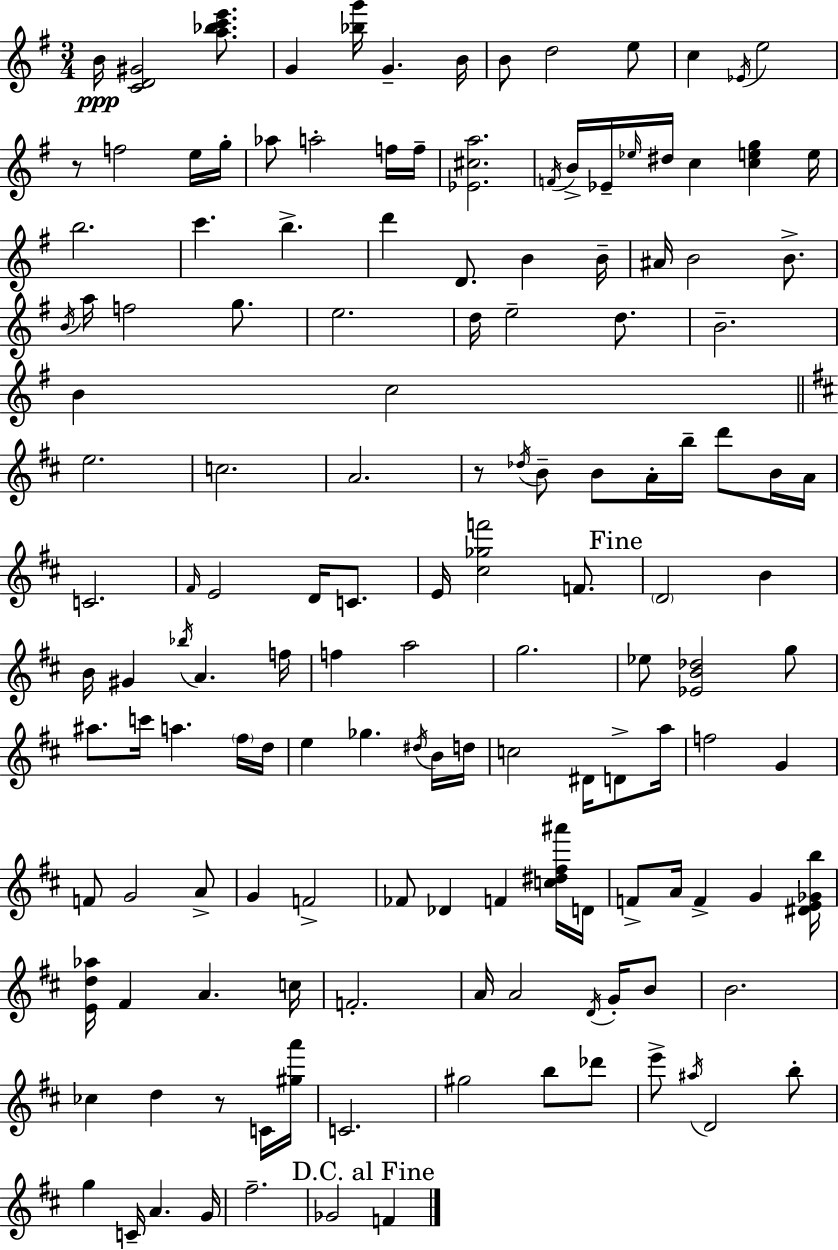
{
  \clef treble
  \numericTimeSignature
  \time 3/4
  \key g \major
  b'16\ppp <c' d' gis'>2 <a'' bes'' c''' e'''>8. | g'4 <bes'' g'''>16 g'4.-- b'16 | b'8 d''2 e''8 | c''4 \acciaccatura { ees'16 } e''2 | \break r8 f''2 e''16 g''16-. | aes''8 a''2-. f''16 f''16-- | <ees' cis'' a''>2. | \acciaccatura { f'16 } b'16-> ees'16-- \grace { ees''16 } dis''16 c''4 <c'' e'' g''>4 e''16 | \break b''2. | c'''4. b''4.-> | d'''4 d'8. b'4 b'16-- | ais'16 b'2 b'8.-> | \break \acciaccatura { b'16 } a''16 f''2 g''8. | e''2. | d''16 e''2-- d''8. | b'2.-- | \break b'4 c''2 | \bar "||" \break \key d \major e''2. | c''2. | a'2. | r8 \acciaccatura { des''16 } b'8-- b'8 a'16-. b''16-- d'''8 b'16 a'16 | \break c'2. | \grace { fis'16 } e'2 d'16 c'8. | e'16 <cis'' ges'' f'''>2 f'8. | \once \override Score.RehearsalMark.break-visibility = #begin-of-line-invisible \once \override Score.RehearsalMark.self-alignment-X = #RIGHT \mark "Fine" \parenthesize d'2 b'4 | \break b'16 gis'4 \acciaccatura { bes''16 } a'4. f''16 | f''4 a''2 | g''2. | ees''8 <ees' b' des''>2 g''8 | \break ais''8. c'''16 a''4. \parenthesize fis''16 d''16 | e''4 ges''4. \acciaccatura { dis''16 } b'16 d''16 | c''2 dis'16 d'8-> a''16 | f''2 g'4 | \break f'8 g'2 a'8-> | g'4 f'2-> | fes'8 des'4 f'4 <c'' dis'' fis'' ais'''>16 d'16 | f'8-> a'16 f'4-> g'4 <dis' e' ges' b''>16 | \break <e' d'' aes''>16 fis'4 a'4. c''16 | f'2.-. | a'16 a'2 \acciaccatura { d'16 } g'16-. b'8 | b'2. | \break ces''4 d''4 r8 c'16 <gis'' a'''>16 | c'2. | gis''2 b''8 des'''8 | e'''8-> \acciaccatura { ais''16 } d'2 b''8-. | \break g''4 c'16-- a'4. g'16 | fis''2.-- | ges'2 f'4 | \once \override Score.RehearsalMark.break-visibility = #begin-of-line-invisible \once \override Score.RehearsalMark.self-alignment-X = #RIGHT \mark "D.C. al Fine" \bar "|."
}